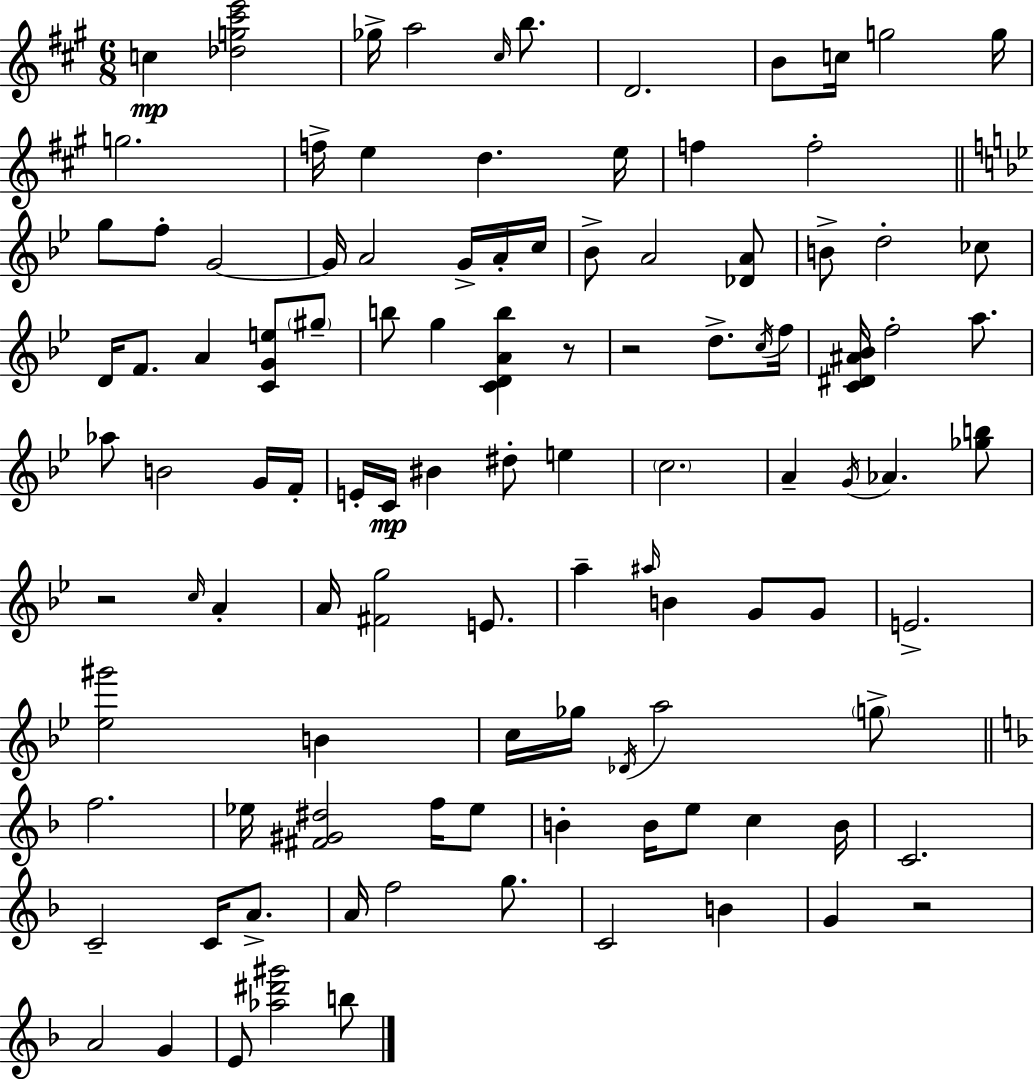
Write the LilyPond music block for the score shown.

{
  \clef treble
  \numericTimeSignature
  \time 6/8
  \key a \major
  c''4\mp <des'' g'' cis''' e'''>2 | ges''16-> a''2 \grace { cis''16 } b''8. | d'2. | b'8 c''16 g''2 g''16 | \break g''2. | f''16-> e''4 d''4. e''16 | f''4 f''2-. | \bar "||" \break \key bes \major g''8 f''8-. g'2~ | g'16 a'2 g'16-> a'16-. c''16 | bes'8-> a'2 <des' a'>8 | b'8-> d''2-. ces''8 | \break d'16 f'8. a'4 <c' g' e''>8 \parenthesize gis''8-- | b''8 g''4 <c' d' a' b''>4 r8 | r2 d''8.-> \acciaccatura { c''16 } f''16 | <c' dis' ais' bes'>16 f''2-. a''8. | \break aes''8 b'2 g'16 f'16-. | e'16-. c'16\mp bis'4 dis''8-. e''4 | \parenthesize c''2. | a'4-- \acciaccatura { g'16 } aes'4. <ges'' b''>8 | \break r2 \grace { c''16 } a'4-. | a'16 <fis' g''>2 e'8. | a''4-- \grace { ais''16 } b'4 g'8 g'8 | e'2.-> | \break <ees'' gis'''>2 b'4 | c''16 ges''16 \acciaccatura { des'16 } a''2 \parenthesize g''8-> | \bar "||" \break \key f \major f''2. | ees''16 <fis' gis' dis''>2 f''16 ees''8 | b'4-. b'16 e''8 c''4 b'16 | c'2. | \break c'2-- c'16 a'8.-> | a'16 f''2 g''8. | c'2 b'4 | g'4 r2 | \break a'2 g'4 | e'8 <aes'' dis''' gis'''>2 b''8 | \bar "|."
}